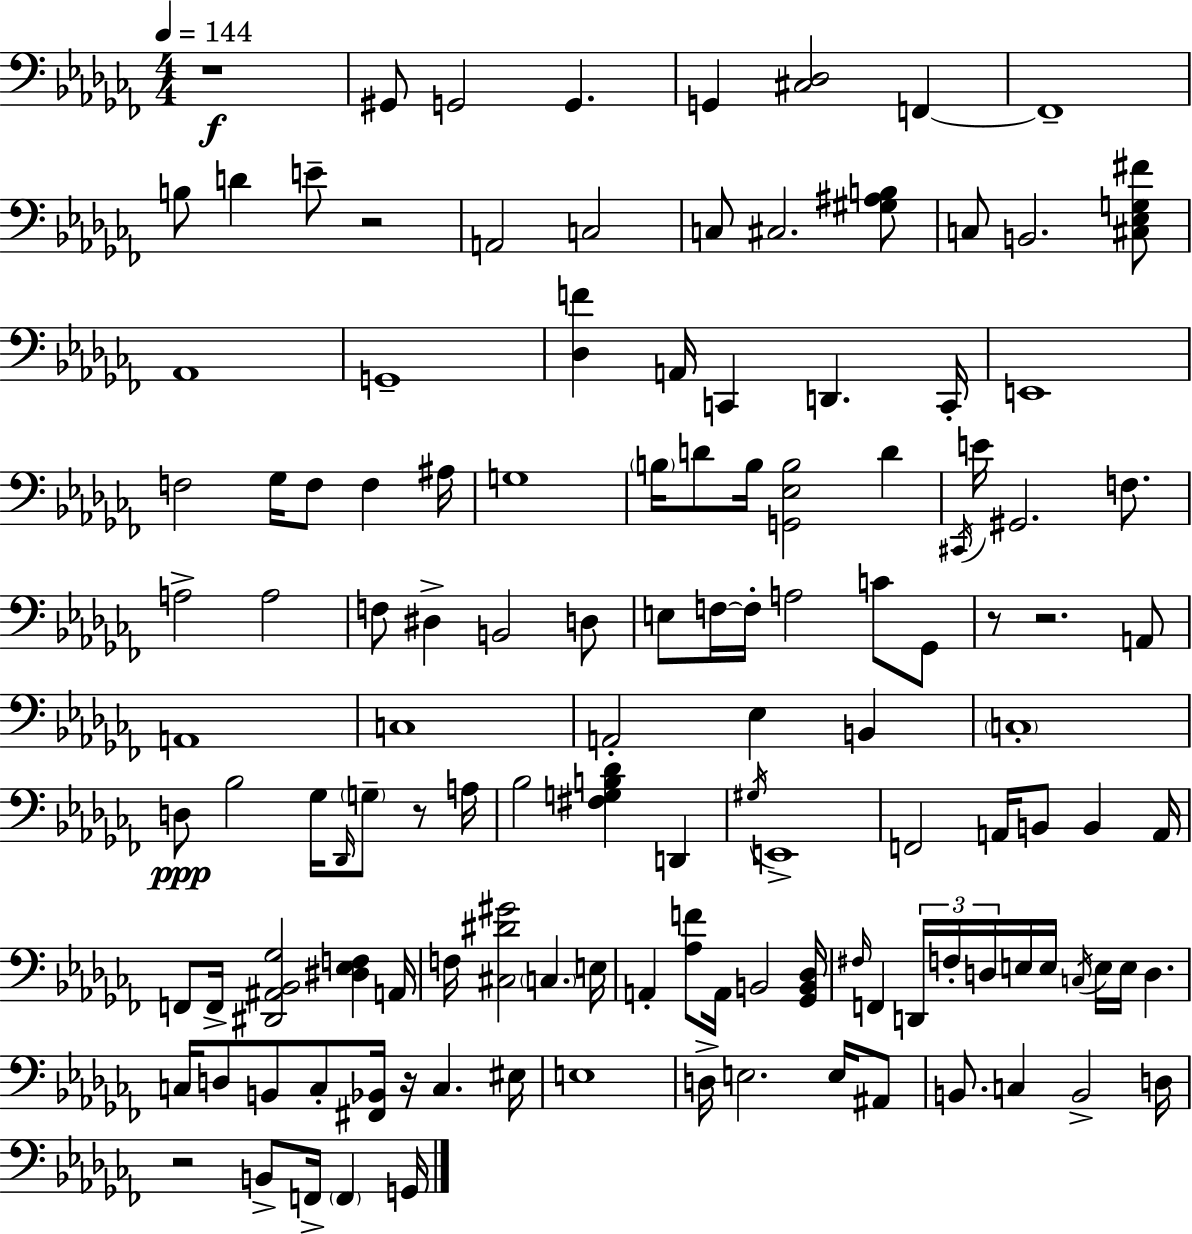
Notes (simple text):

R/w G#2/e G2/h G2/q. G2/q [C#3,Db3]/h F2/q F2/w B3/e D4/q E4/e R/h A2/h C3/h C3/e C#3/h. [G#3,A#3,B3]/e C3/e B2/h. [C#3,Eb3,G3,F#4]/e Ab2/w G2/w [Db3,F4]/q A2/s C2/q D2/q. C2/s E2/w F3/h Gb3/s F3/e F3/q A#3/s G3/w B3/s D4/e B3/s [G2,Eb3,B3]/h D4/q {C#2/s} E4/s G#2/h. F3/e. A3/h A3/h F3/e D#3/q B2/h D3/e E3/e F3/s F3/s A3/h C4/e Gb2/e R/e R/h. A2/e A2/w C3/w A2/h Eb3/q B2/q C3/w D3/e Bb3/h Gb3/s {Db2/s} G3/e R/e A3/s Bb3/h [F#3,G3,B3,Db4]/q D2/q {G#3/s} E2/w F2/h A2/s B2/e B2/q A2/s F2/e F2/s [D#2,A#2,Bb2,Gb3]/h [D#3,Eb3,F3]/q A2/s F3/s [C#3,D#4,G#4]/h C3/q. E3/s A2/q [Ab3,F4]/e A2/s B2/h [Gb2,B2,Db3]/s {F#3/s} F2/q 3(D2/s F3/s D3/s) E3/s E3/s {C3/s} E3/s E3/s D3/q. C3/s D3/e B2/e C3/e [F#2,Bb2]/s R/s C3/q. E#3/s E3/w D3/s E3/h. E3/s A#2/e B2/e. C3/q B2/h D3/s R/h B2/e F2/s F2/q G2/s